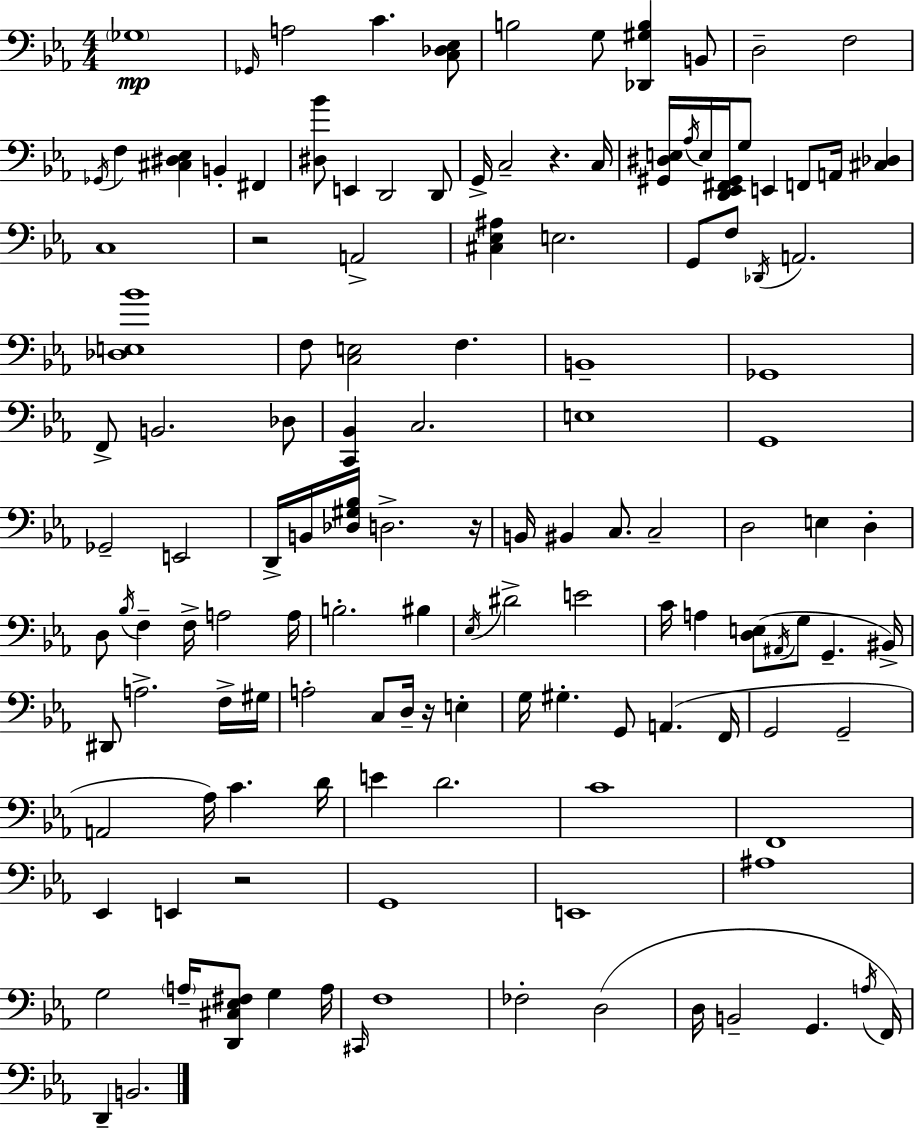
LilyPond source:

{
  \clef bass
  \numericTimeSignature
  \time 4/4
  \key c \minor
  \parenthesize ges1\mp | \grace { ges,16 } a2 c'4. <c des ees>8 | b2 g8 <des, gis b>4 b,8 | d2-- f2 | \break \acciaccatura { ges,16 } f4 <cis dis ees>4 b,4-. fis,4 | <dis bes'>8 e,4 d,2 d,8 | g,16-> c2-- r4. c16 | <gis, dis e>16 \acciaccatura { aes16 } e16 <d, ees, fis, gis,>16 g8 e,4 f,8 a,16 <cis des>4 | \break c1 | r2 a,2-> | <cis ees ais>4 e2. | g,8 f8 \acciaccatura { des,16 } a,2. | \break <des e bes'>1 | f8 <c e>2 f4. | b,1-- | ges,1 | \break f,8-> b,2. des8 | <c, bes,>4 c2. | e1 | g,1 | \break ges,2-- e,2 | d,16-> b,16 <des gis bes>16 d2.-> r16 | b,16 bis,4 c8. c2-- | d2 e4 d4-. | \break d8 \acciaccatura { bes16 } f4-- f16-> a2 a16 | b2.-. bis4 | \acciaccatura { ees16 } dis'2-> e'2 | c'16 a4 <d e>8( \acciaccatura { ais,16 } g8 g,4.-- bis,16->) | \break dis,8 a2.-> f16-> gis16 | a2-. c8 d16-- r16 e4-. | g16 gis4.-. g,8 a,4.( f,16 | g,2 g,2-- | \break a,2 aes16) c'4. d'16 | e'4 d'2. | c'1 | f,1 | \break ees,4 e,4 r2 | g,1 | e,1 | ais1 | \break g2 \parenthesize a16-- <d, cis ees fis>8 g4 a16 | \grace { cis,16 } f1 | fes2-. d2( | d16 b,2-- g,4. \acciaccatura { a16 }) f,16 | \break d,4-- b,2. | \bar "|."
}